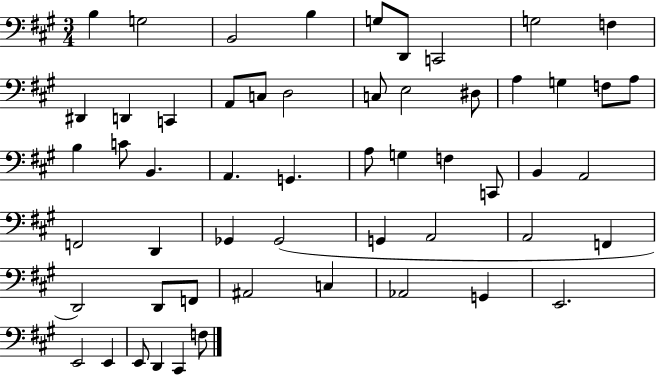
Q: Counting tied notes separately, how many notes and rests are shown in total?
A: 55